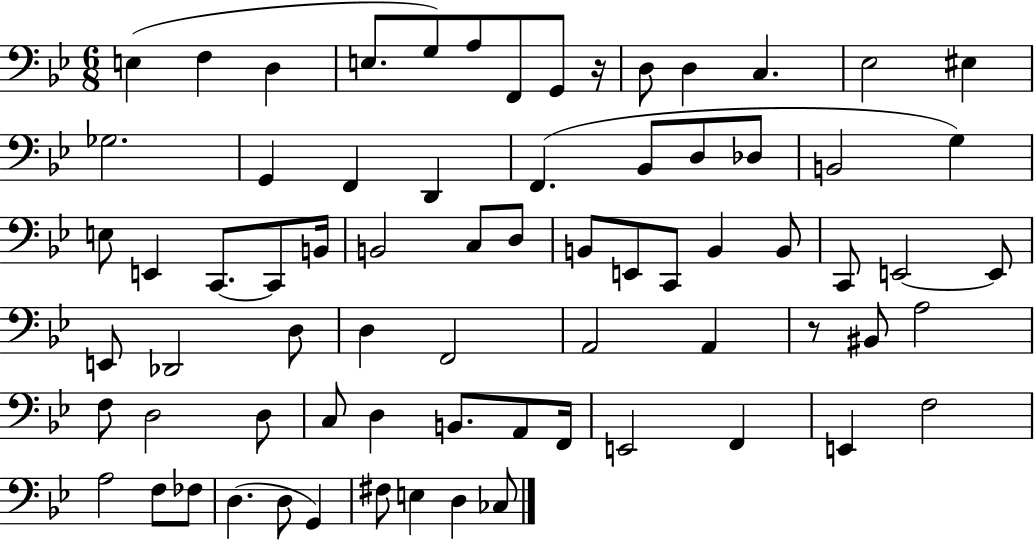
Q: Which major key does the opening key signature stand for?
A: Bb major